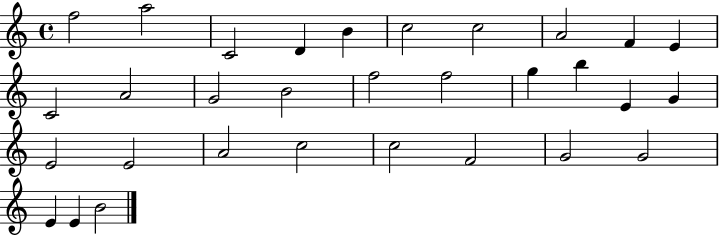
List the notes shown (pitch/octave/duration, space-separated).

F5/h A5/h C4/h D4/q B4/q C5/h C5/h A4/h F4/q E4/q C4/h A4/h G4/h B4/h F5/h F5/h G5/q B5/q E4/q G4/q E4/h E4/h A4/h C5/h C5/h F4/h G4/h G4/h E4/q E4/q B4/h